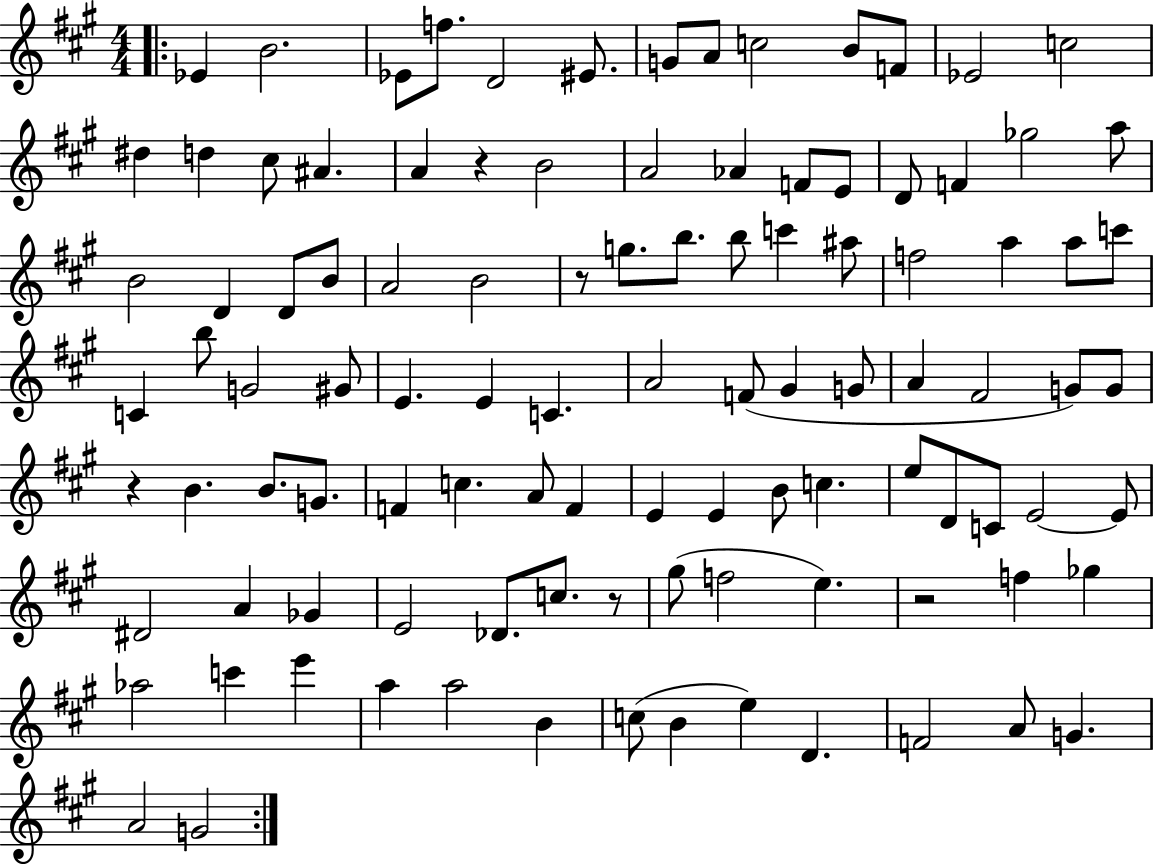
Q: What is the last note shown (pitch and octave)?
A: G4